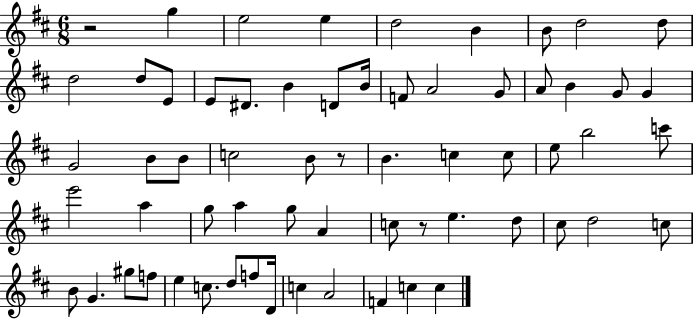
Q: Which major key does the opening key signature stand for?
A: D major